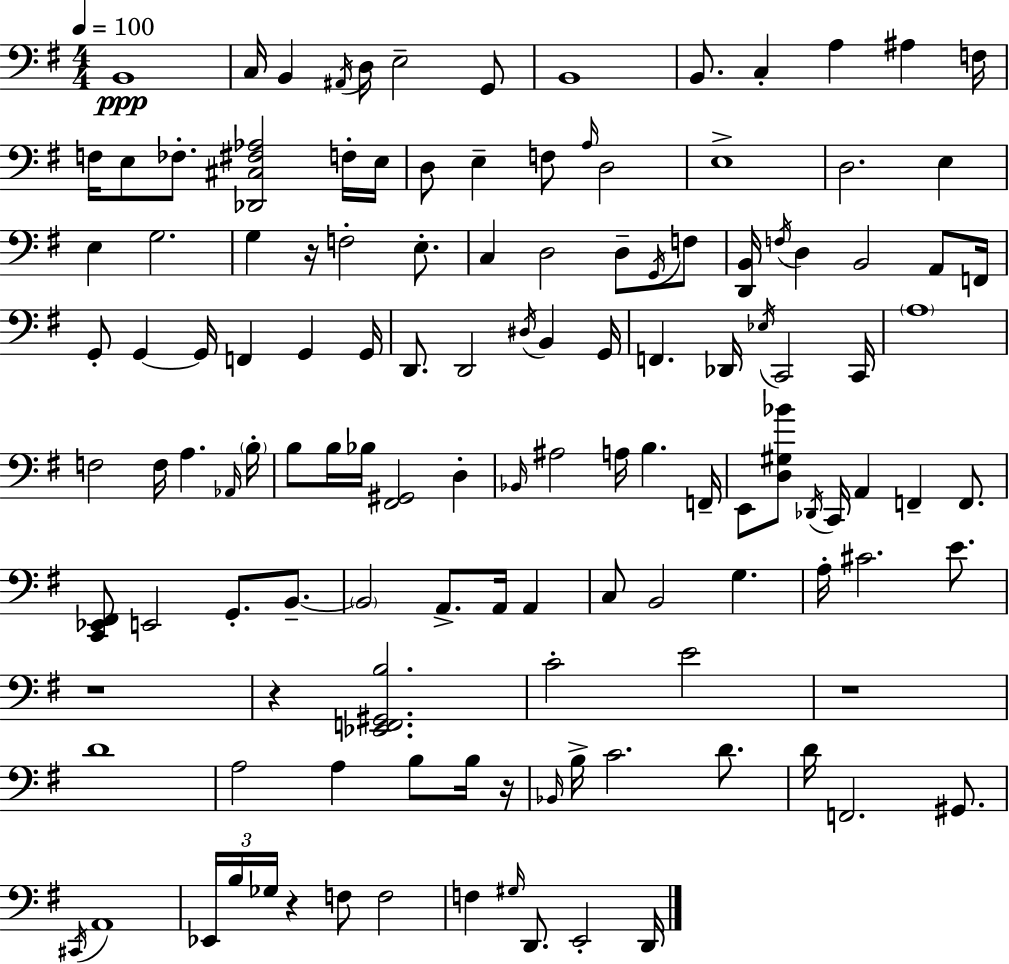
X:1
T:
M:4/4
L:1/8
Q:1/4=100
K:Em clef=bass
!ppp!B,,8 | C,/2 B,,2 {/^A,,/2} D,/2 !tenuto!E,4 G,, | B,,8 | B,,3/2 .C,2 A,2 ^A,2 =F,/2 |
=F,/2 E, ._F,3/2 [_D,,^C,^F,_A,]4 .=F,/2 E,/2 | D, !tenuto!E,2 =F, {A,/2} D,4 | !accent!E,8 | D,6 E,2 |
E,2 G,6 | G,2 z/2 .=F,4 .E,3/2 | C,2 D,4 !tenuto!D, {/G,,/2} =F, | [D,,B,,]/2 {/=F,/2} D,2 B,,4 A,, =F,,/2 |
.G,, G,,2- G,,/2 =F,,2 G,,2 G,,/2 | D,,3/2 D,,4 {/^D,/2} B,,2 G,,/2 | =F,,3 _D,,/2 {/_E,/2} C,,4 C,,/2 | A,8 |
=F,4 =F,/2 A,3 {_A,,/2} .B,/2 | B, B,/2 _B,/2 [F,,^G,,]4 .D,2 | {_B,,/2} ^A,4 =A,/2 =B,3 !tenuto!=F,,/2 | E,, [D,^G,_B] {/_D,,/2} C,,/2 A,,2 !tenuto!=F,,2 =F,,3/2 |
[C,,_E,,F,,] =E,,4 .G,,3/2 !tenuto!B,,3/2- | B,,4 !accent!A,,3/2 A,,/2 A,,2 | C, B,,4 G,3 | .A,/2 ^C6 E3/2 |
z8 | z2 [_E,,=F,,^G,,B,]6 | .C4 E4 | z8 |
D8 | A,4 A,2 B, B,/2 z/2 | {_B,,/2} !accent!=B,/2 C6 D3/2 | D/2 =F,,6 ^G,,3/2 |
{/^C,,/2} A,,8 | (3_E,,/2 B,/2 _G,/2 z2 =F, =F,4 | =F,2 {^G,/2} D,,3/2 .E,,4 D,,/2 |]